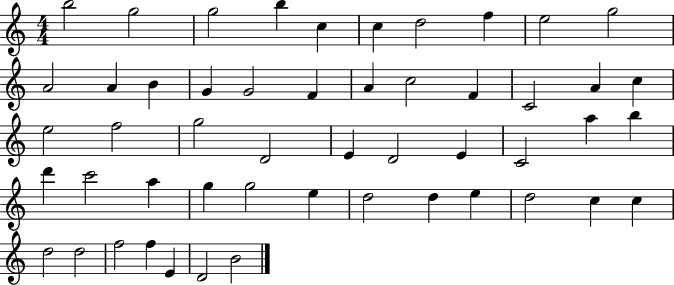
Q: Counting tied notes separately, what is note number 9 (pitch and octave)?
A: E5